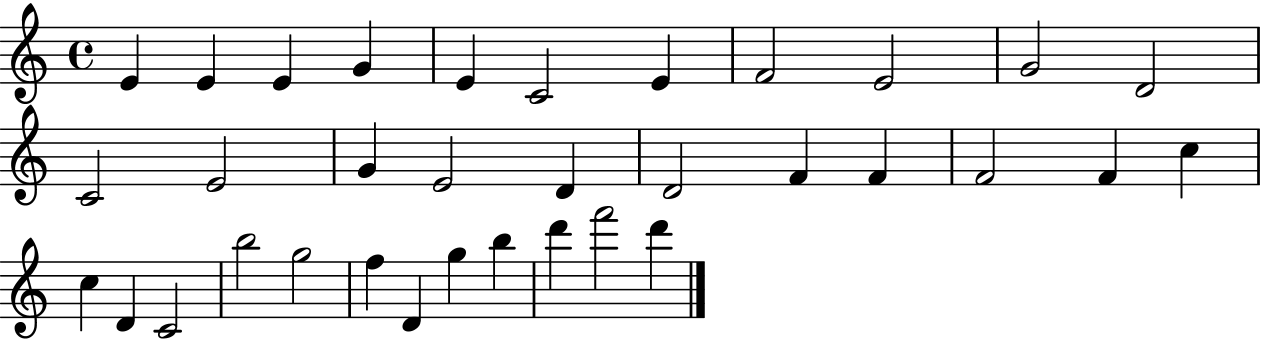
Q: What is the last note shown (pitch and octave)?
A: D6